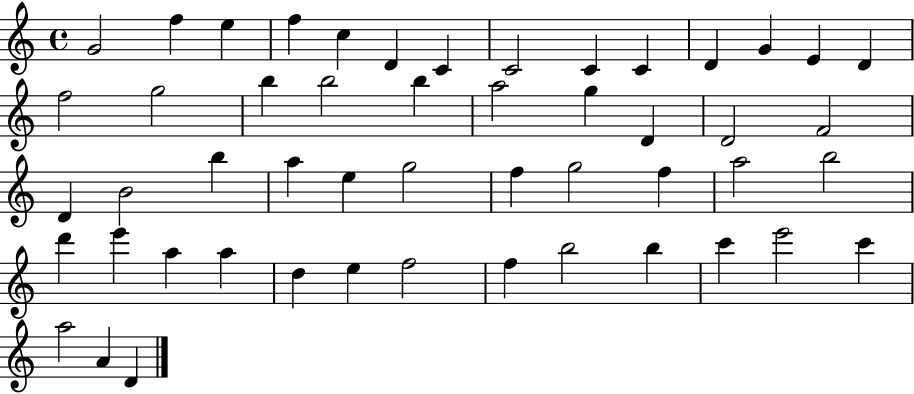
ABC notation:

X:1
T:
M:C
L:1/8
K:C
G4 f2 e2 | f2 c2 D2 C2 | C4 C2 C2 | D2 G2 E2 D2 |
f4 g4 | b2 b4 b2 | a4 g2 D2 | D4 F4 |
D2 B4 b2 | a2 e2 g4 | f2 g4 f2 | a4 b4 |
d'2 e'2 a2 a2 | d2 e2 f4 | f2 b4 b2 | c'2 e'4 c'2 |
a4 A2 D2 |]